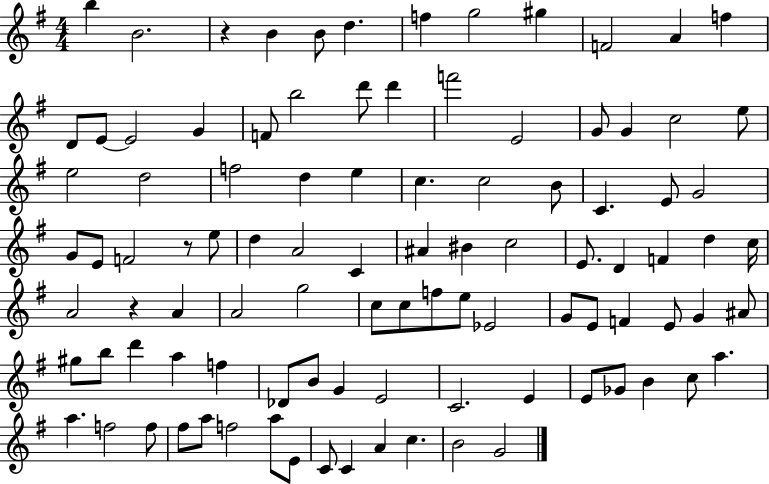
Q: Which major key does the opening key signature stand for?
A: G major